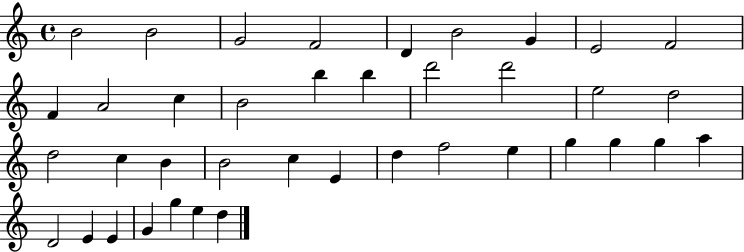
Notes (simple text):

B4/h B4/h G4/h F4/h D4/q B4/h G4/q E4/h F4/h F4/q A4/h C5/q B4/h B5/q B5/q D6/h D6/h E5/h D5/h D5/h C5/q B4/q B4/h C5/q E4/q D5/q F5/h E5/q G5/q G5/q G5/q A5/q D4/h E4/q E4/q G4/q G5/q E5/q D5/q